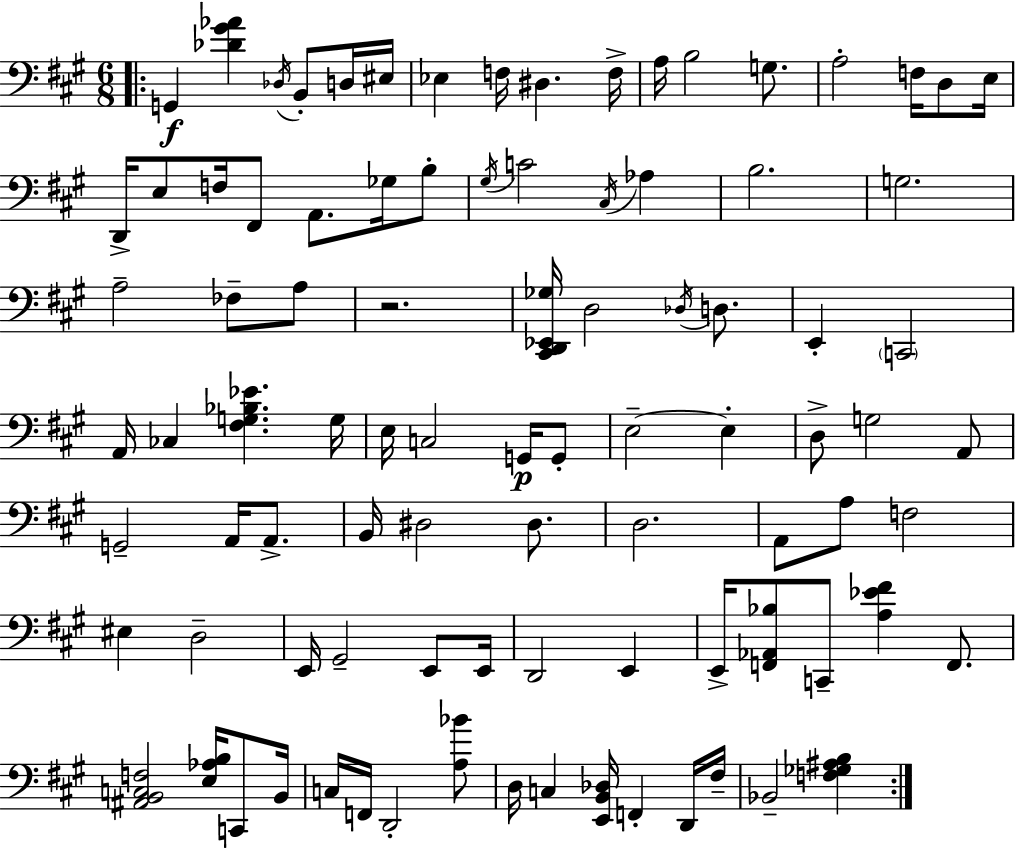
{
  \clef bass
  \numericTimeSignature
  \time 6/8
  \key a \major
  \repeat volta 2 { \bar ".|:" g,4\f <des' gis' aes'>4 \acciaccatura { des16 } b,8-. d16 eis16 | ees4 f16 dis4. f16-> | a16 b2 g8. | a2-. f16 d8 e16 | \break d,16-> e8 f16 fis,8 a,8. ges16 b8-. | \acciaccatura { gis16 } c'2 \acciaccatura { cis16 } aes4 | b2. | g2. | \break a2-- fes8-- a8 | r2. | <cis, d, ees, ges>16 d2 \acciaccatura { des16 } d8. | e,4-. \parenthesize c,2 | \break a,16 ces4 <fis g bes ees'>4. g16 | e16 c2 g,16\p g,8-. | e2--~ e4-. | d8-> g2 a,8 | \break g,2-- a,16 a,8.-> | b,16 dis2 dis8. | d2. | a,8 a8 f2 | \break eis4 d2-- | e,16 gis,2-- e,8 e,16 | d,2 e,4 | e,16-> <f, aes, bes>8 c,8-- <a ees' fis'>4 f,8. | \break <ais, b, c f>2 <e aes b>16 c,8 b,16 | c16 f,16 d,2-. <a bes'>8 | d16 c4 <e, b, des>16 f,4-. d,16 fis16-- | bes,2-- <f ges ais b>4 | \break }
}